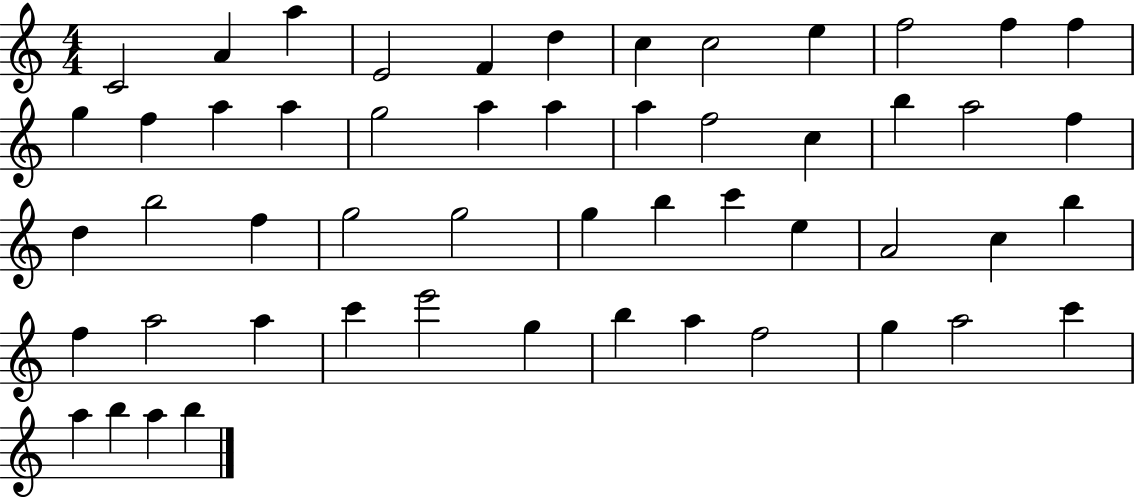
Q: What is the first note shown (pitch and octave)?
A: C4